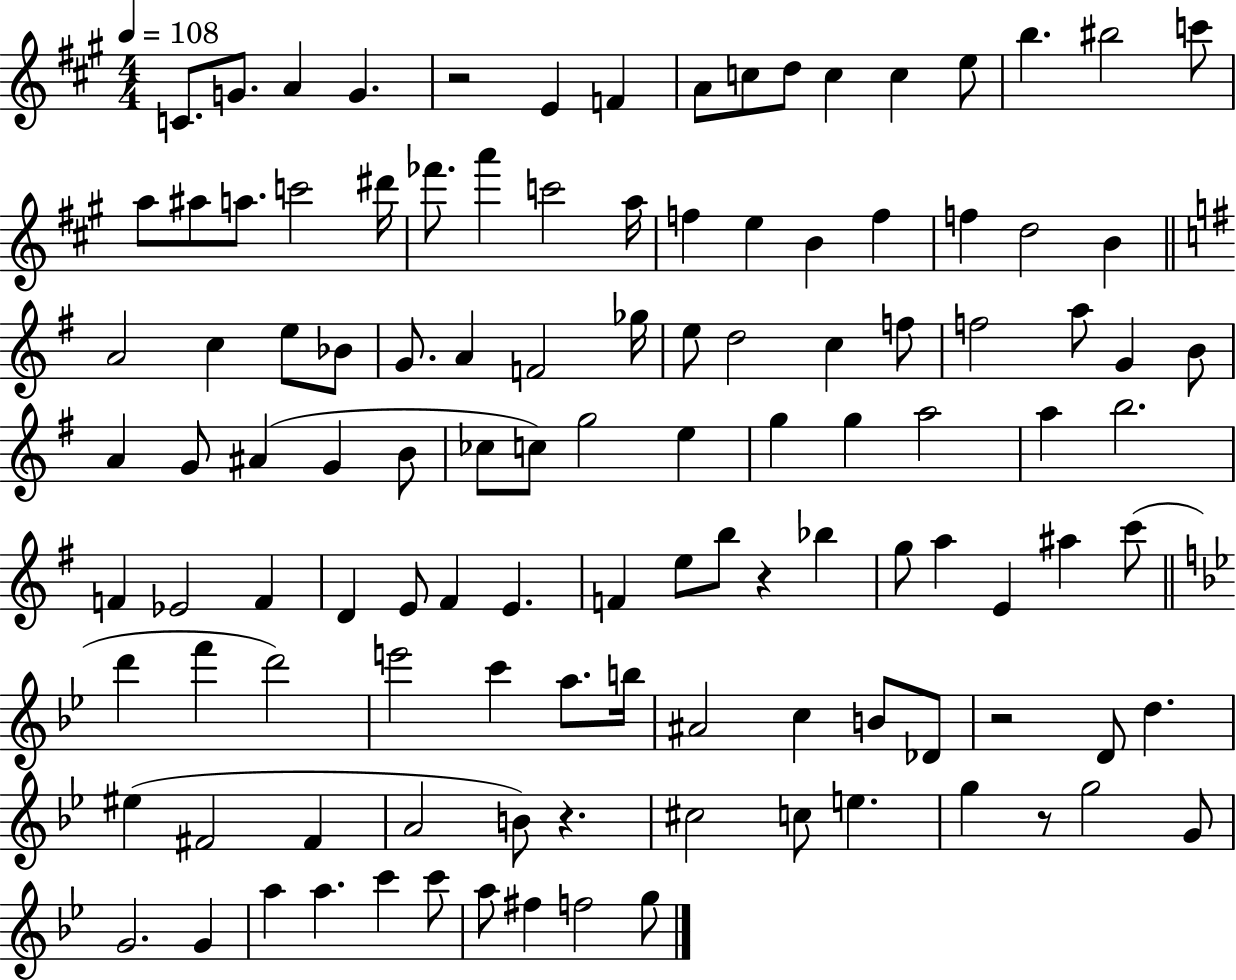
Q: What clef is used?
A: treble